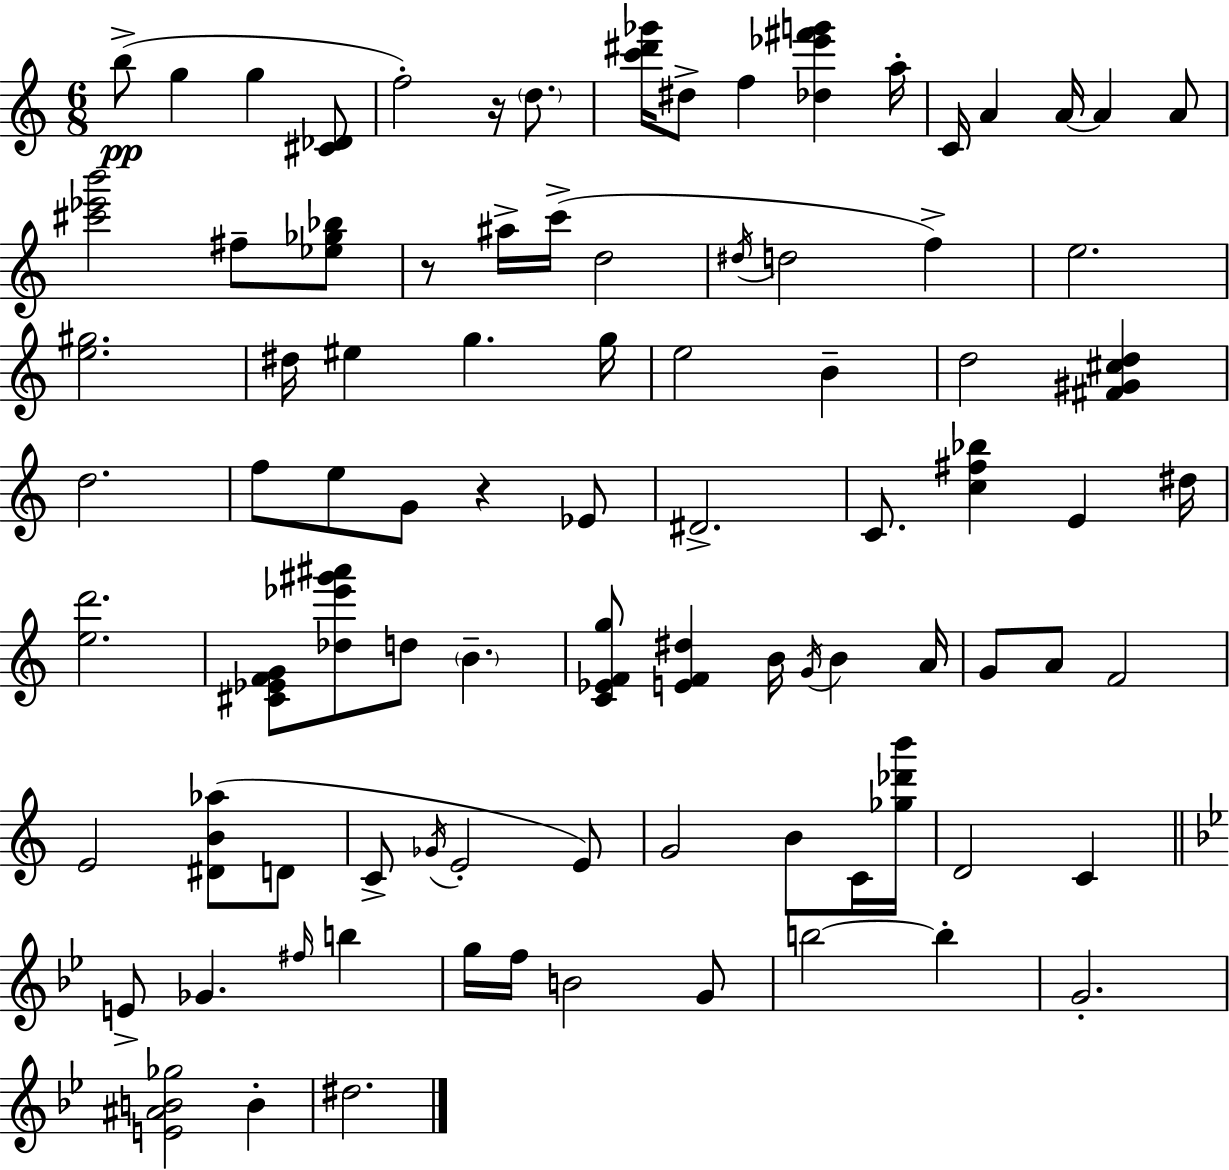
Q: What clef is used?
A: treble